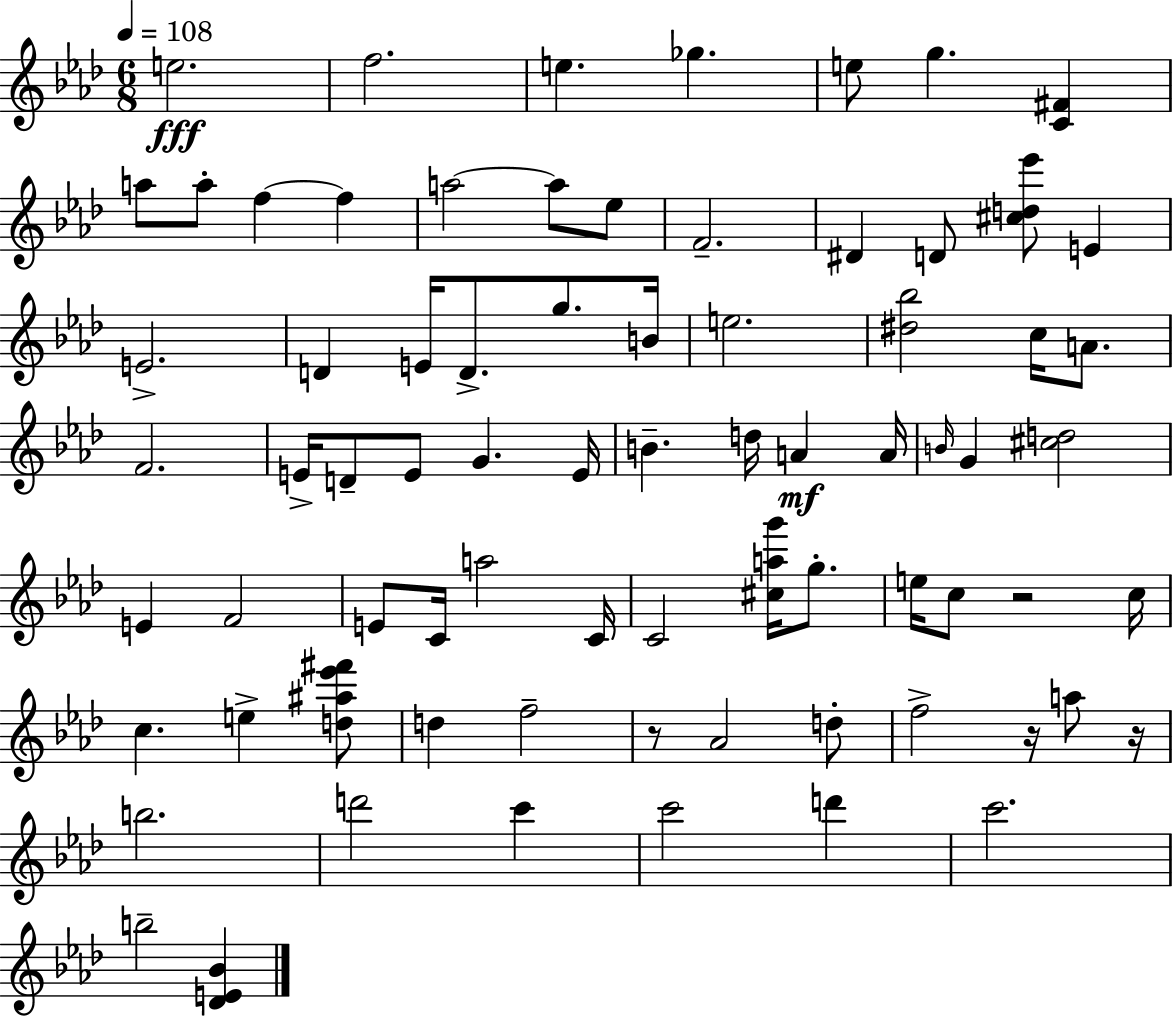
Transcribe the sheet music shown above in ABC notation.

X:1
T:
M:6/8
L:1/8
Q:1/4=108
K:Ab
!fff!=e6 | f6 | =e3 _g3 | =e g3 [C^F]2 |
=a .=a f2- f2 | =a4- =a e | !tenuto!F6 | ^D2 =D [^c=de'] =E2 |
!accent!=E6 | =D2 =E/2 !accent!=D3/2 g3/2 =B/2 | =e6 | [^db]4 c/2 =A3/2 |
F6 | !accent!=E/2 !tenuto!=D =E G3 =E/2 | !tenuto!=B3 =d/2 !mf!=A2 =A/2 | {=B/2} G2 [^c=d]4 |
=E2 F4 | =E C/2 =a4 C/2 | C4 [^c=ag']/2 .g3/2 | =e/2 c z4 c/2 |
c3 !accent!=e2 [=d^a_e'^f'] | =d2 !tenuto!f4 | z A4 .=d | !accent!f4 z/2 =a z/2 |
=b6 | =d'4 c'2 | c'4 =d'2 | c'6 |
!tenuto!=b4 [D=E_B]2 |]